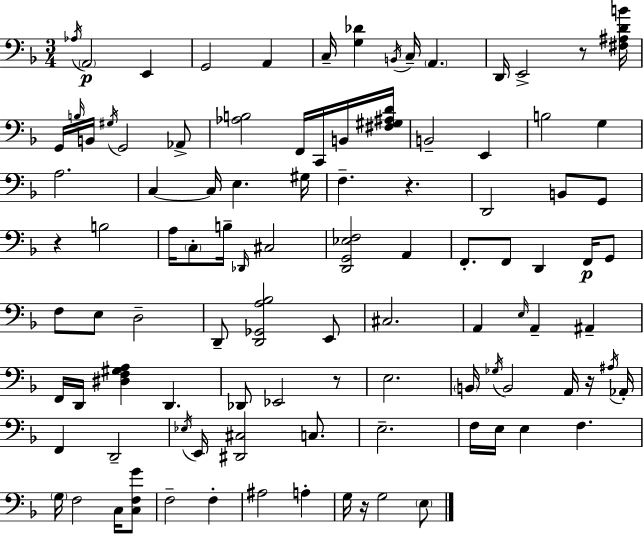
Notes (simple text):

{Ab3/s} A2/h E2/q G2/h A2/q C3/s [G3,Db4]/q {B2/s} C3/s A2/q. D2/s E2/h R/e [F#3,A#3,D4,B4]/s G2/s {B3/s} B2/s {G#3/s} G2/h Ab2/e [Ab3,B3]/h F2/s C2/s B2/s [F#3,G#3,A#3,D4]/s B2/h E2/q B3/h G3/q A3/h. C3/q C3/s E3/q. G#3/s F3/q. R/q. D2/h B2/e G2/e R/q B3/h A3/s C3/e B3/s {Db2/s} C#3/h [D2,G2,Eb3,F3]/h A2/q F2/e. F2/e D2/q F2/s G2/e F3/e E3/e D3/h D2/e [D2,Gb2,A3,Bb3]/h E2/e C#3/h. A2/q {E3/s} A2/q A#2/q F2/s D2/s [D#3,F3,G#3,A3]/q D2/q. Db2/e Eb2/h R/e E3/h. B2/s {Gb3/s} B2/h A2/s R/s {A#3/s} Ab2/s F2/q D2/h {Eb3/s} E2/s [D#2,C#3]/h C3/e. E3/h. F3/s E3/s E3/q F3/q. G3/s F3/h C3/s [C3,F3,G4]/e F3/h F3/q A#3/h A3/q G3/s R/s G3/h E3/e